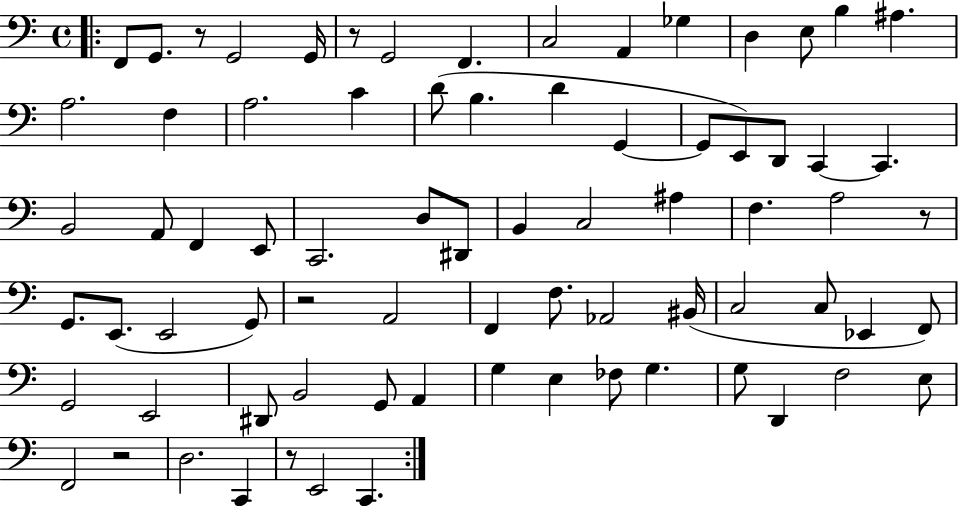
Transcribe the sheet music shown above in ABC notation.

X:1
T:
M:C
L:1/8
K:C clef=bass
|: F,, G,,3/2 z G,,4 G,,/2 | z G,,4 F,,3 | C,4 A,,2 _G,2 | D,2 E, B,2 ^A,3 |
A,6 F,2 | A,6 C2 | (D B,3 D2 G,,2- | G,, E,,) D,, C,,2- C,,3 |
B,,4 A,, F,,2 E,, | C,,6 D, ^D,, | B,,2 C,4 ^A,2 | F,3 A,4 z |
G,,3/2 (E,,3/2 E,,4 G,,) | z4 A,,4 | F,,2 F,3/2 _A,,4 (^B,,/2 | C,4 C, _E,,2 F,,) |
G,,4 E,,4 | ^D,, B,,4 G,, A,,2 | G,2 E,2 _F, G,3 | G, D,,2 F,4 E, |
F,,4 z4 | D,6 C,,2 | z E,,4 C,,3 :|